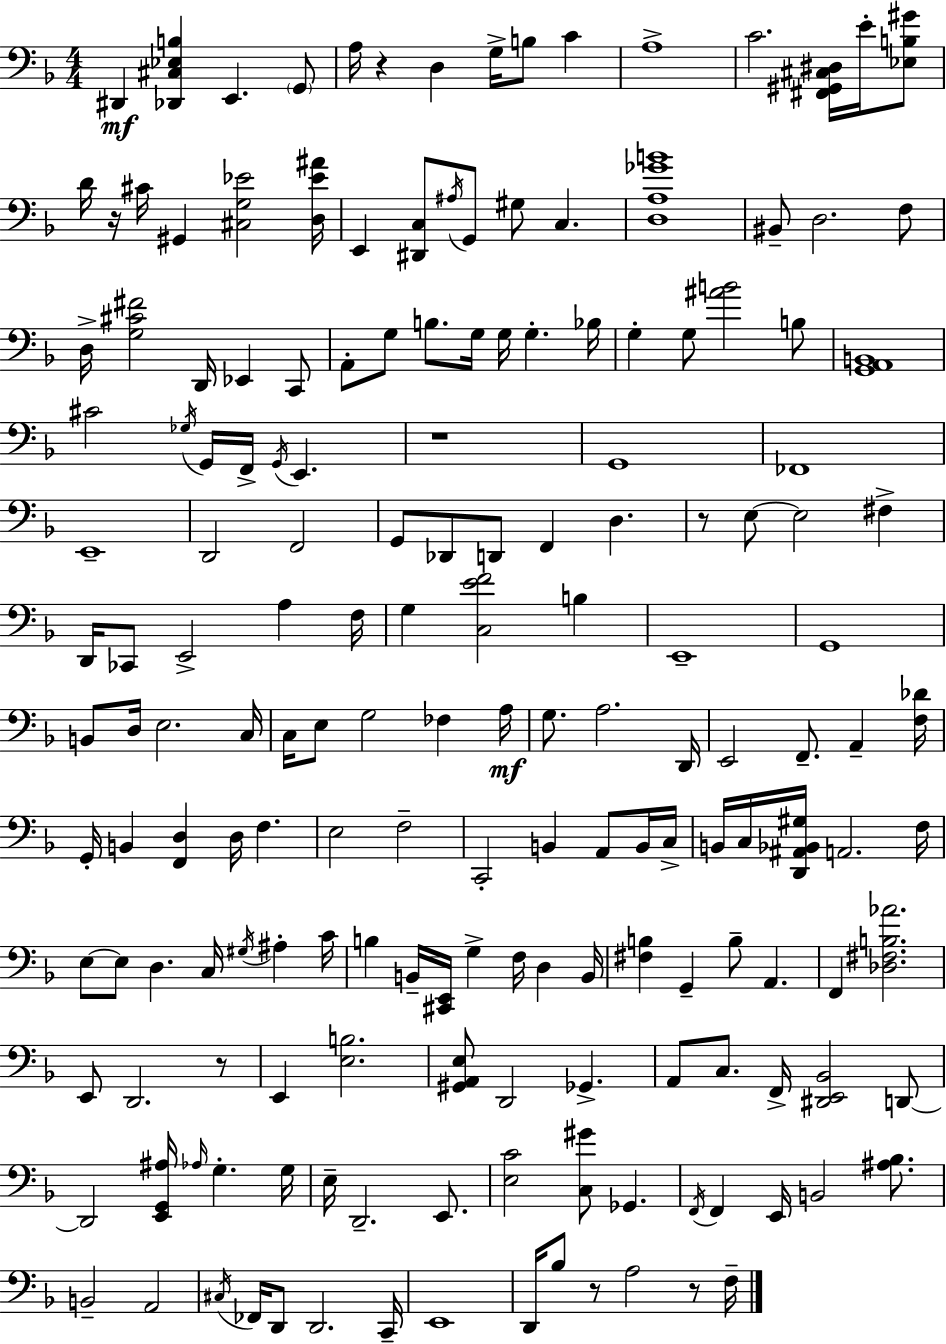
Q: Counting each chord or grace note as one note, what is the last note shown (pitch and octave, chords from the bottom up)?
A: F3